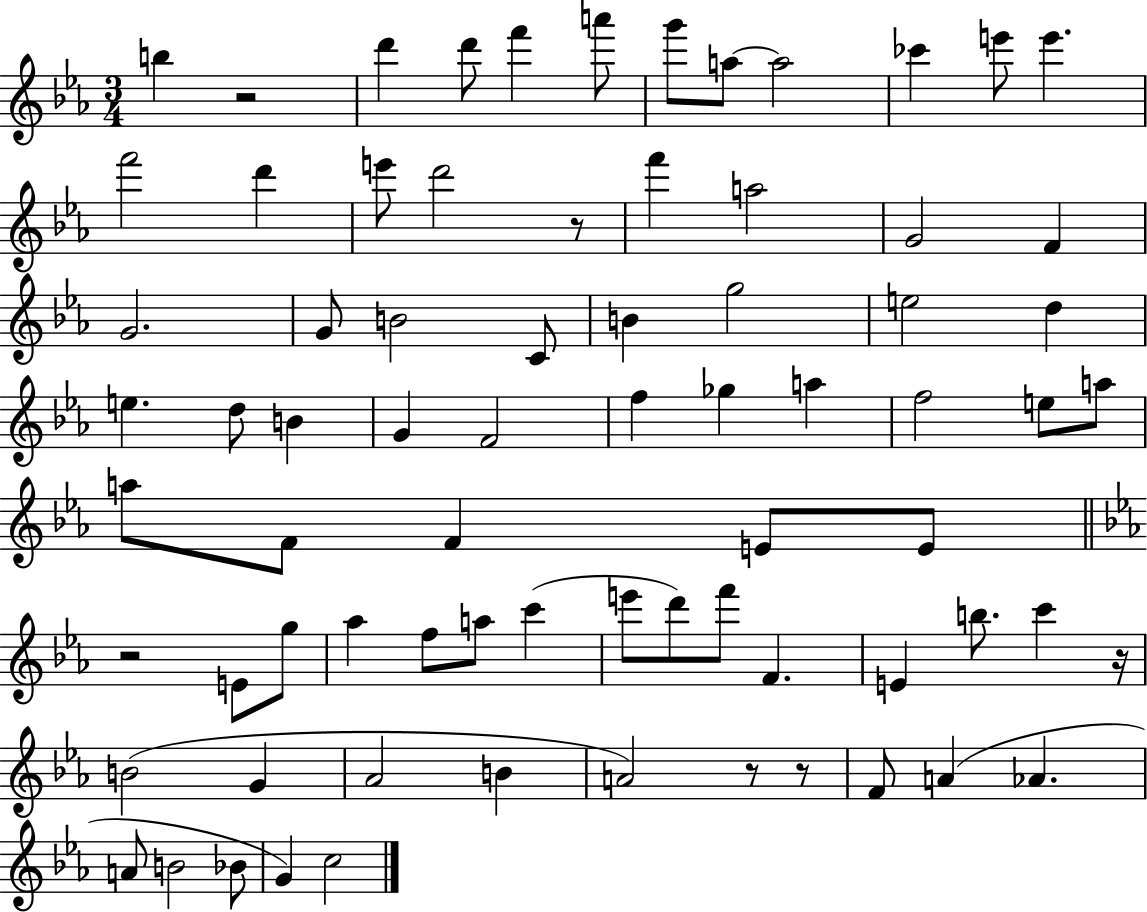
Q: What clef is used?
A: treble